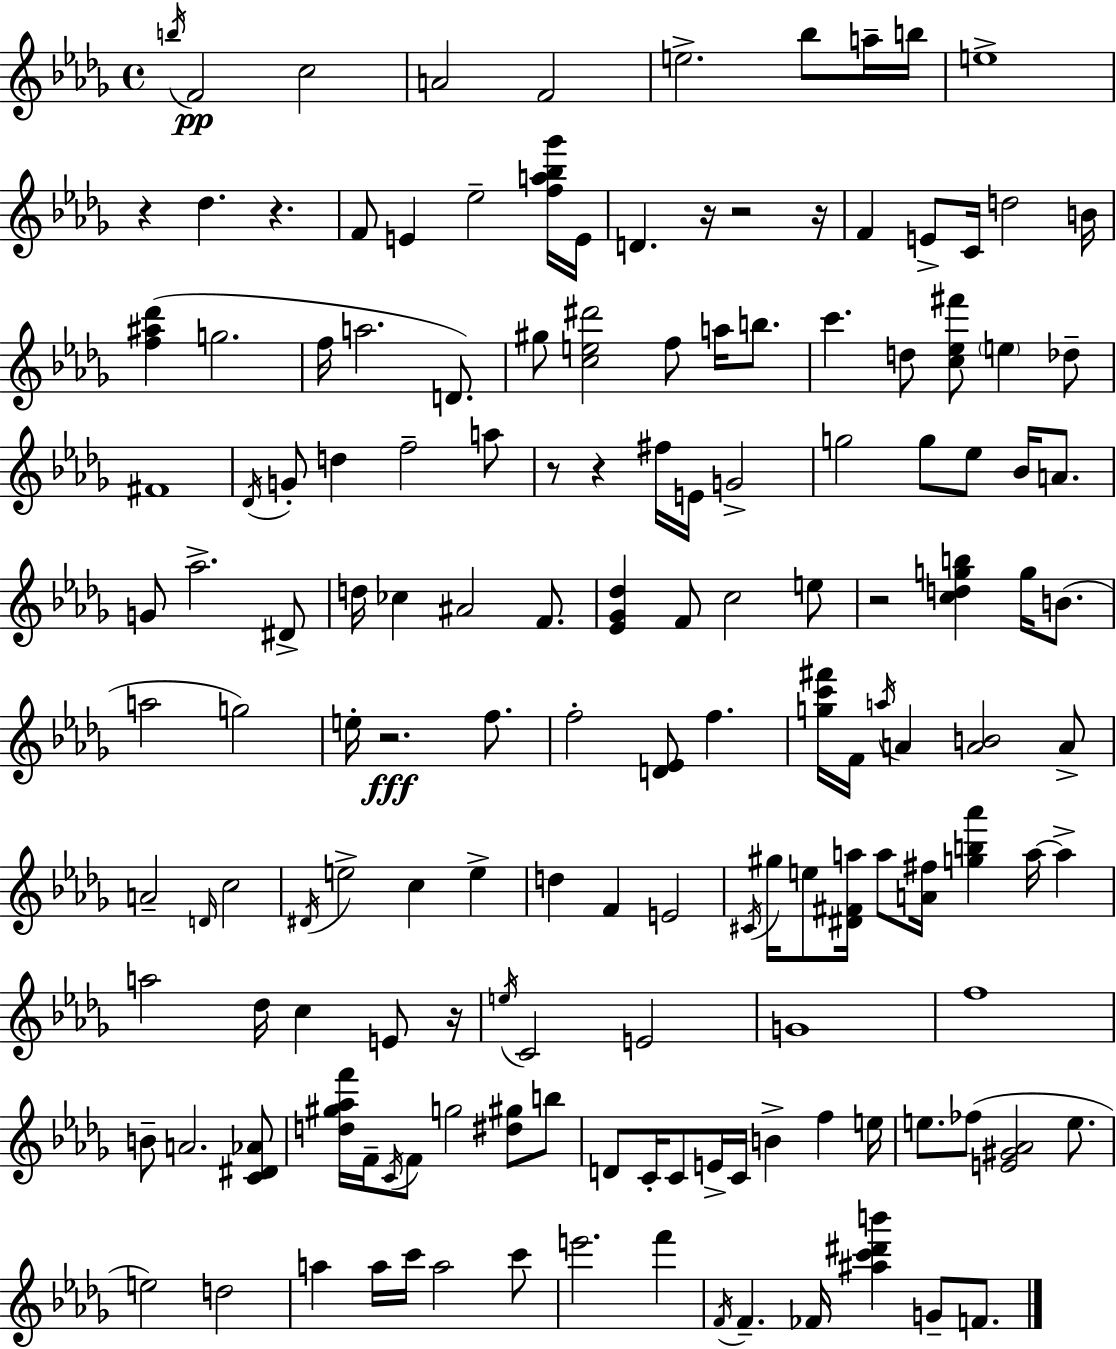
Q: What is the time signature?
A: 4/4